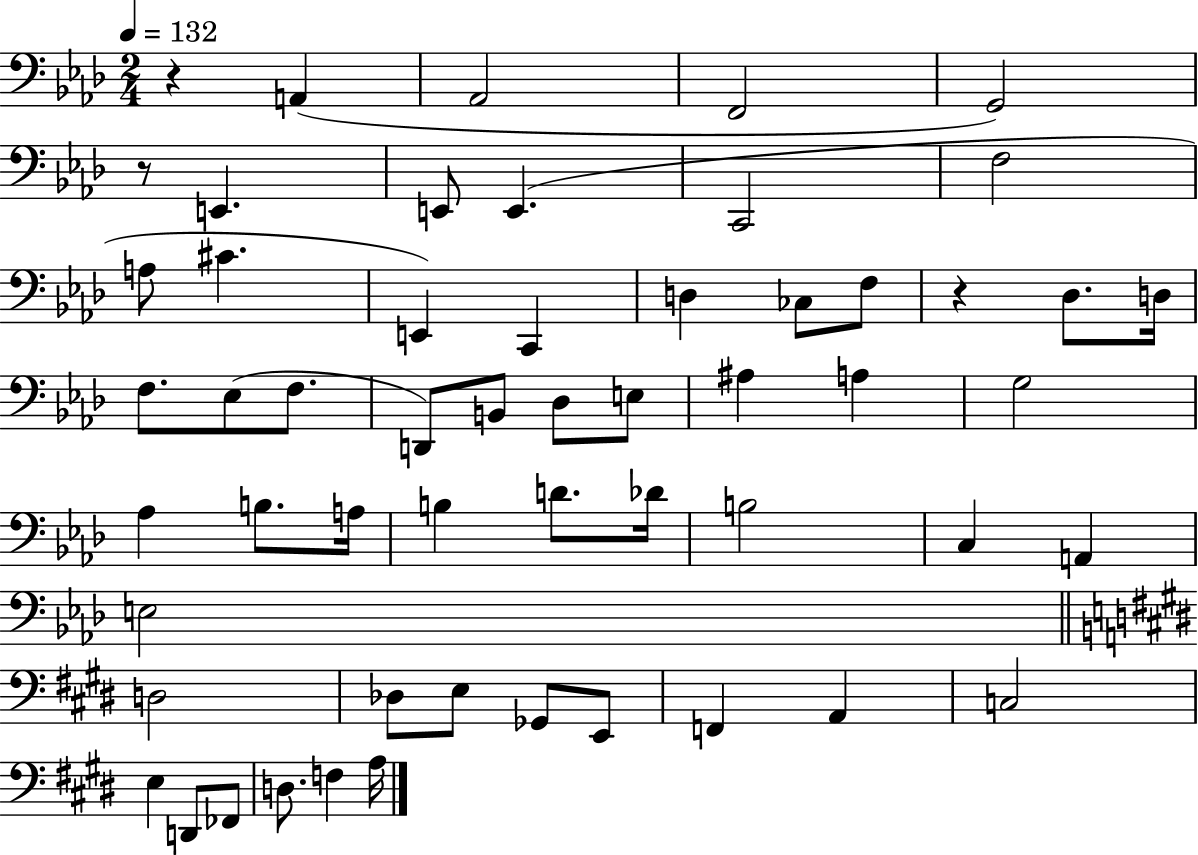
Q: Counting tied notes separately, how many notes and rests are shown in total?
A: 55